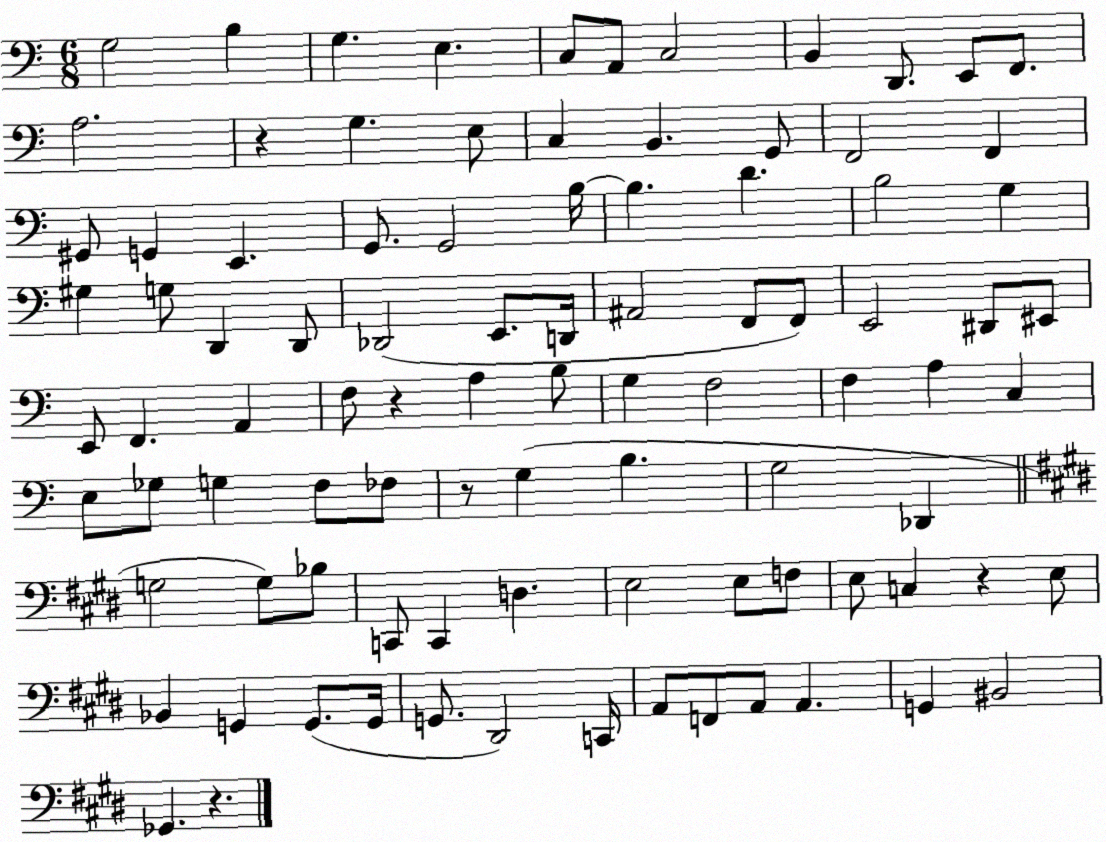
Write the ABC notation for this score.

X:1
T:
M:6/8
L:1/8
K:C clef=bass
G,4 B,2 | G,3 E,3 | C, A,, C,4 | B,,2 D,,3/2 E,, F,,3/2 |
A,6 | z2 G,3 E, | C,2 B,,3 G,, | F,,4 F,,2 |
^G,, =G,,2 E,,3 | G,,3/2 G,,4 B,/2- | B,3 D3 | B,4 G,2 |
^G,2 =G, D,,2 D,, | (_D,,4 E,,3/2 =D,,/2 | ^A,,4 F,, F,,) | E,,4 ^D,, ^E,, |
E,, F,,3 A,,2 | F, z2 A,2 B, | G,2 F,4 | F,2 A,2 C,2 |
E, _G, =G,2 F, _F, | z (G,2 B,3 | G,4 _D,,2 ||
K:E clef=bass
=G,4 =G,) _B, | =C,, =C,,2 =D,3 | E,4 E, =F, | E, =C,2 z2 E, |
_B,,2 =G,,2 (=G,,3/2 =G,,/2 | =G,,3/2 D,,4) =C,,/2 | A,, =F,, A,, A,,3 | =G,,2 ^B,,4 |
_G,,3 z3 |]